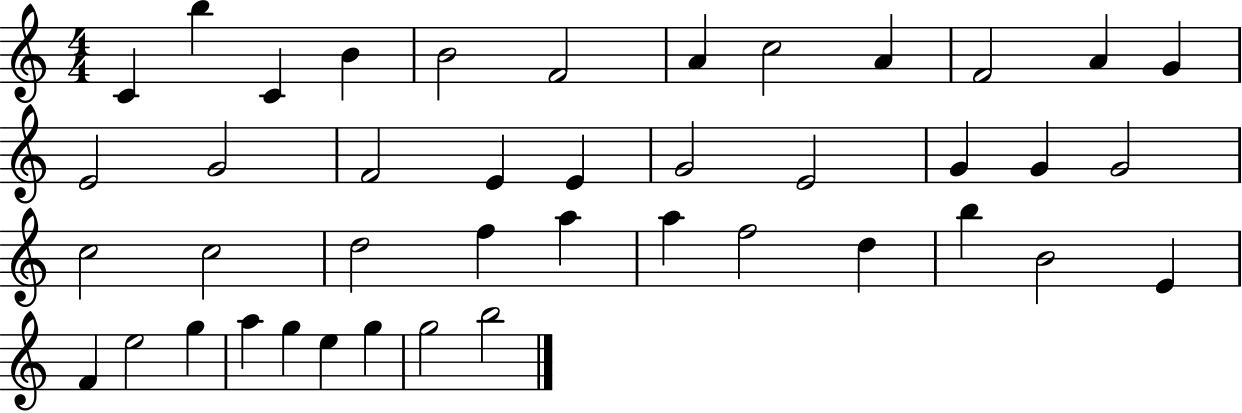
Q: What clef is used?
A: treble